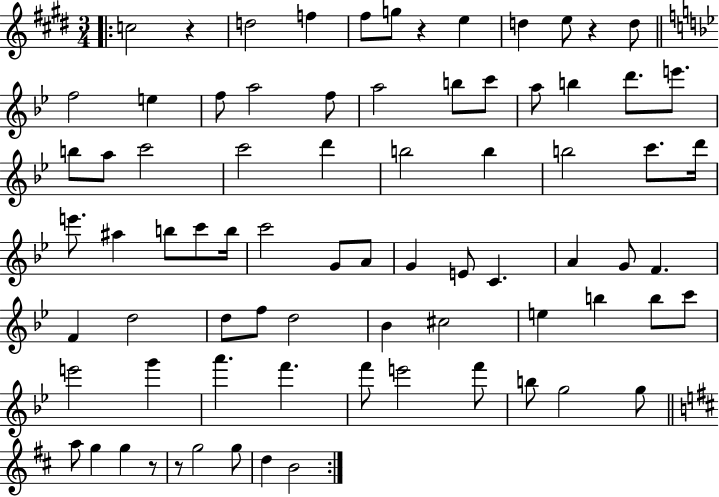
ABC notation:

X:1
T:
M:3/4
L:1/8
K:E
|: =c4 z2 | =d4 =f2 | f =g z2 e2 | =d2 e z2 =d ||
K:Bb
f4 =e2 | f a4 f | a4 =b c' | a =b2 d'3/2 =e'3/2 |
=b a c'4 | c'4 d'2 | =b4 =b2 | =b4 c'3/2 d'/2 |
=e'3/2 ^a2 =b c' =b/2 | c'4 G A | G2 =E C3 | A2 G F3 |
F2 d4 | d f d4 | B2 ^c4 | =e2 =b2 =b c' |
=e'4 g'2 | a'3 f'3 | f' =e'4 f' | =b g4 g ||
K:D
a g2 g2 z | z g4 g | d2 B4 :|